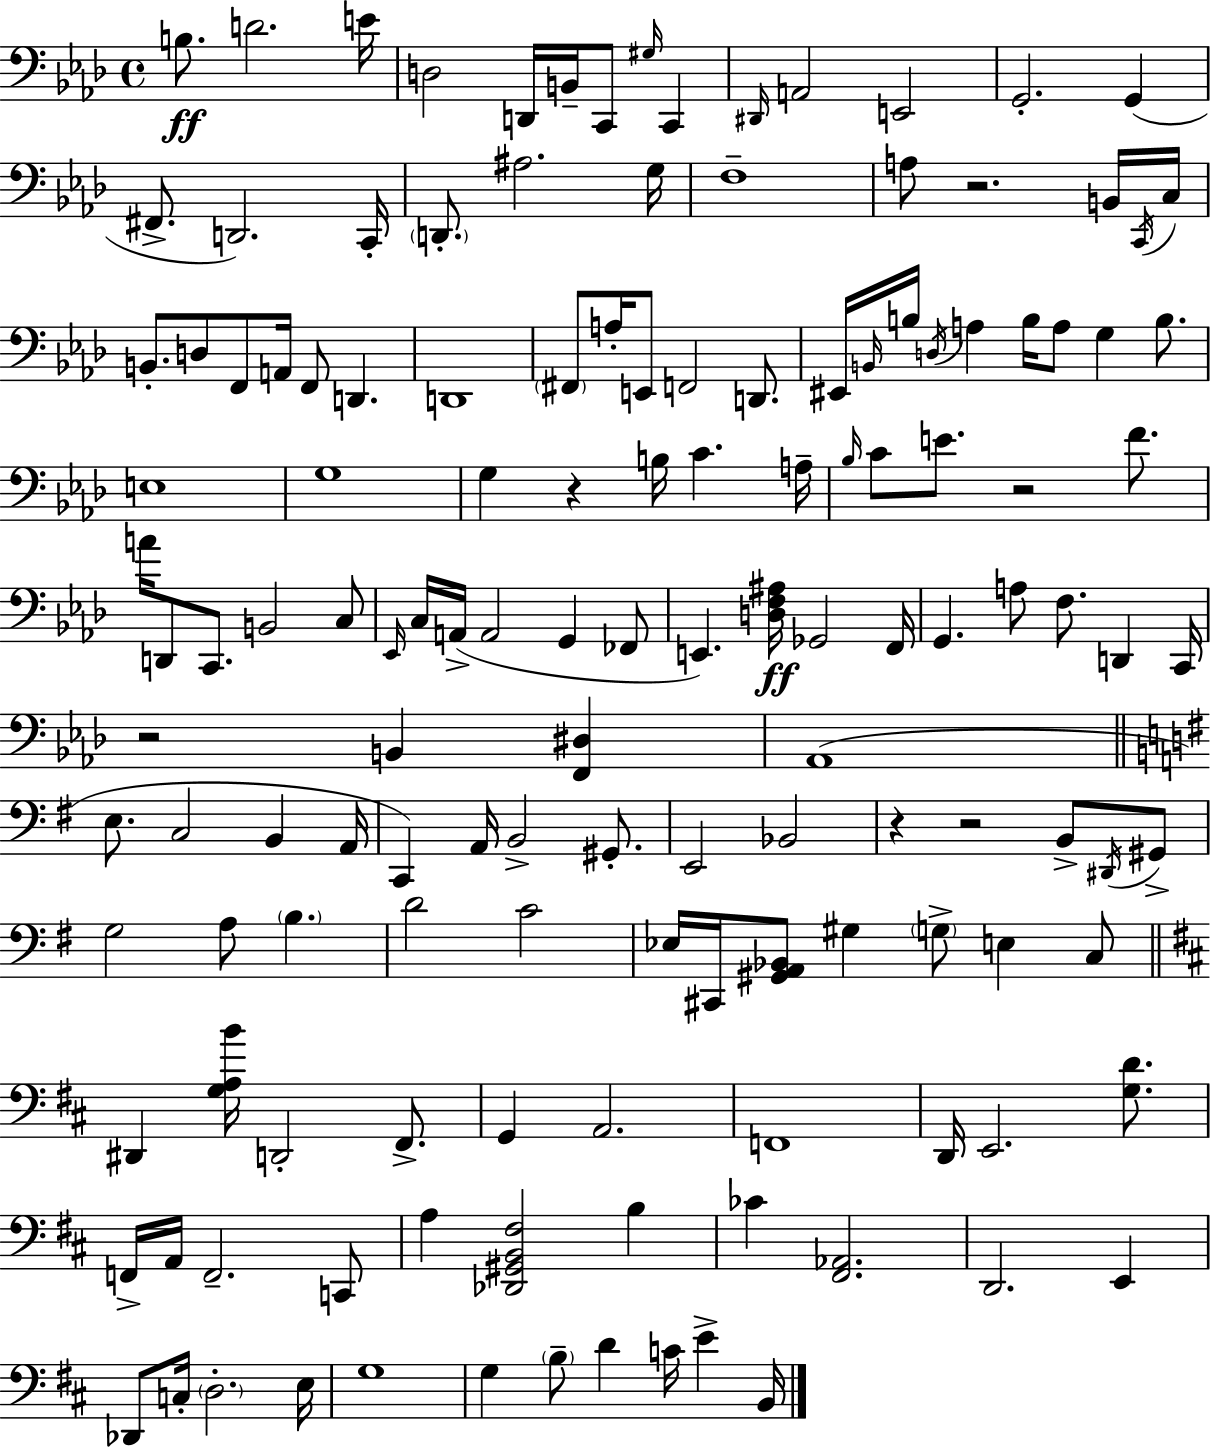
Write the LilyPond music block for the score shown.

{
  \clef bass
  \time 4/4
  \defaultTimeSignature
  \key aes \major
  b8.\ff d'2. e'16 | d2 d,16 b,16-- c,8 \grace { gis16 } c,4 | \grace { dis,16 } a,2 e,2 | g,2.-. g,4( | \break fis,8.-> d,2.) c,16-. | \parenthesize d,8.-. ais2. g16 | f1-- | a8 r2. b,16 \acciaccatura { c,16 } c16 | \break b,8.-. d8 f,8 a,16 f,8 d,4. | d,1 | \parenthesize fis,8 a16-. e,8 f,2 d,8. | eis,16 \grace { b,16 } b16 \acciaccatura { d16 } a4 b16 a8 g4 b8. | \break e1 | g1 | g4 r4 b16 c'4. a16-- | \grace { bes16 } c'8 e'8. r2 f'8. | \break a'16 d,8 c,8. b,2 c8 | \grace { ees,16 } c16 a,16->( a,2 g,4 fes,8 | e,4.) <d f ais>16\ff ges,2 f,16 | g,4. a8 f8. d,4 c,16 | \break r2 b,4 <f, dis>4 | aes,1( | \bar "||" \break \key e \minor e8. c2 b,4 a,16 | c,4) a,16 b,2-> gis,8.-. | e,2 bes,2 | r4 r2 b,8-> \acciaccatura { dis,16 } gis,8-> | \break g2 a8 \parenthesize b4. | d'2 c'2 | ees16 cis,16 <gis, a, bes,>8 gis4 \parenthesize g8-> e4 c8 | \bar "||" \break \key b \minor dis,4 <g a b'>16 d,2-. fis,8.-> | g,4 a,2. | f,1 | d,16 e,2. <g d'>8. | \break f,16-> a,16 f,2.-- c,8 | a4 <des, gis, b, fis>2 b4 | ces'4 <fis, aes,>2. | d,2. e,4 | \break des,8 c16-. \parenthesize d2.-. e16 | g1 | g4 \parenthesize b8-- d'4 c'16 e'4-> b,16 | \bar "|."
}